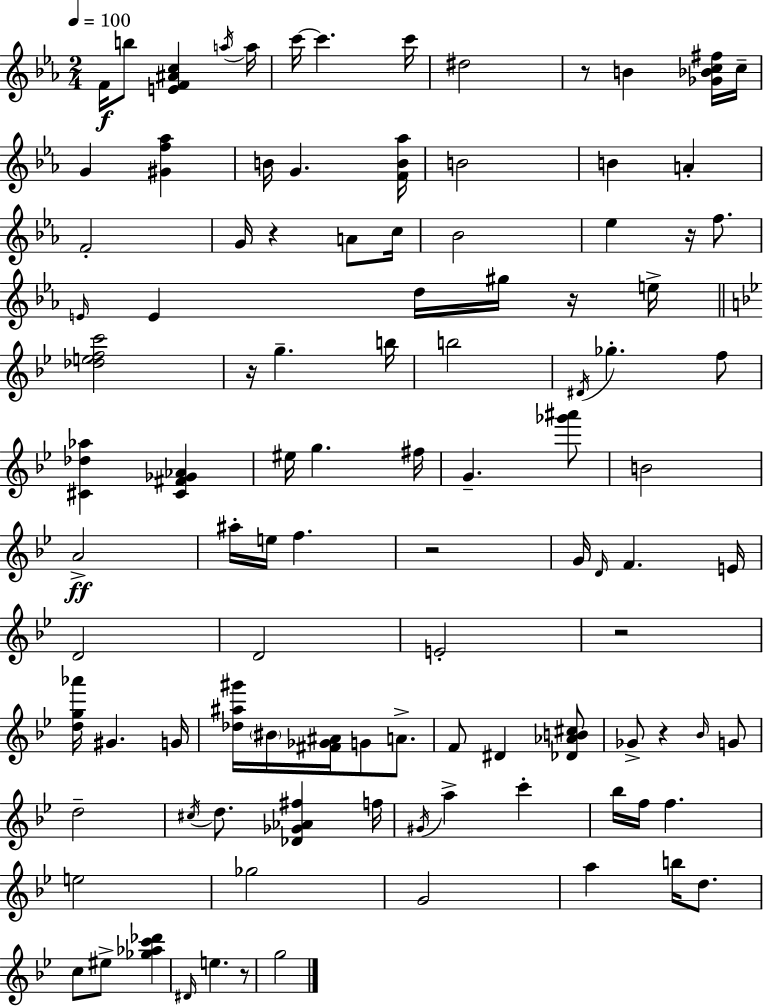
X:1
T:
M:2/4
L:1/8
Q:1/4=100
K:Cm
!f!F/2 =b [=EF^Ac]2 {/=a/2} =a/2 | c'/2- c'3 c'/2 | ^d4 | z =B2 [_G_Bc^f]/2 !tenuto!c/2 |
G2 [^Gfa]2 | =B/2 G3 [F=Ba]/2 | =B4 | =B2 .=A2 |
.F4 | G/2 z2 =A c/2 | B4 | e2 z/2 f3/2 |
{=E/2} =E2 d/2 ^g/2 z/2 !accent!=e/2 ||
K:Bb
[_d=efc']4 | z/2 !tenuto!g3 =b/2 | =b4 | {/^D/2} ._g3 f |
[^C_d_a]2 [^C^F_G_A]2 | ^e/2 g3 ^f/2 | !tenuto!G3 [_g'^a'] | =B4 |
!ff!!accent!A4 | .^a/2 =e/2 f3 | z4 | G/2 {D/2} F3 =E/2 |
D4 | D4 | .=E4 | z4 |
[dg_a']/2 ^G3 =G/2 | [_d^a^g']/2 ^B/2 [^F_G^A]/2 =G !accent!=A3/2 | F ^D2 [_D_A=B^c] | !accent!_G z2 {B/2} =G |
!tenuto!d4 | {/^c/2} d3/2 [_D_G_A^f]2 =f/2 | {/^G/2} !accent!a2 .c'2 | b/2 f/2 f3 |
=e4 | _g4 | G4 | a2 =b/2 d3/2 |
c !accent!^e [_g_ac'_d']2 | {^D/2} =e3 z | g4 |]